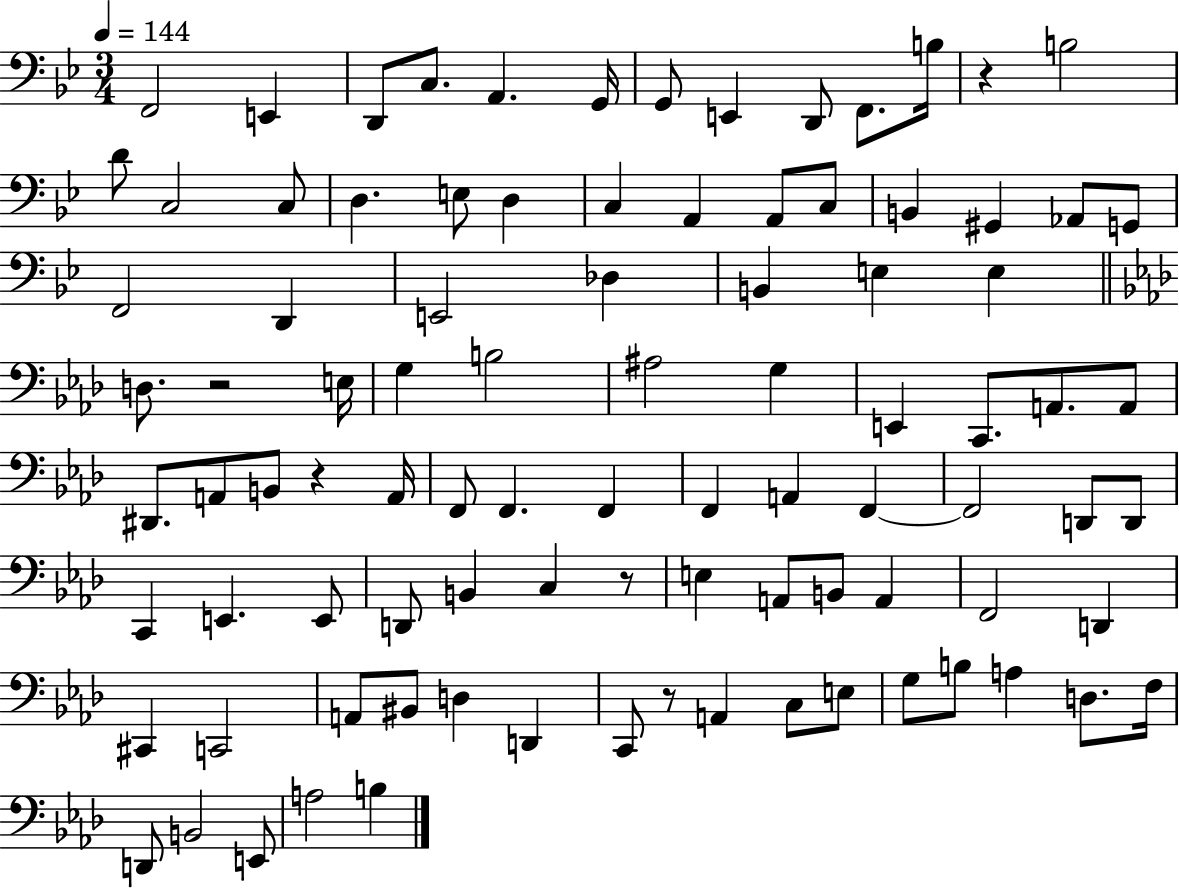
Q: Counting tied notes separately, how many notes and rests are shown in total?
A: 93